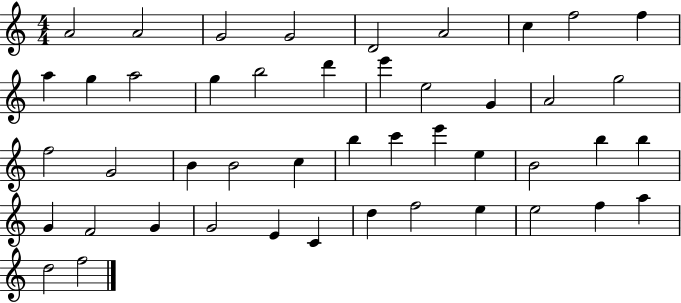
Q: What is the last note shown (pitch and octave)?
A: F5